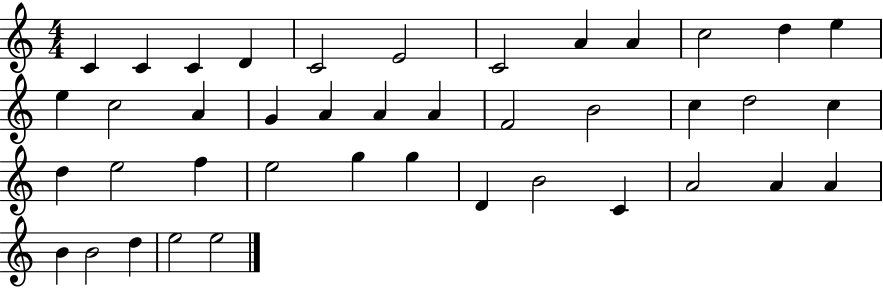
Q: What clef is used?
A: treble